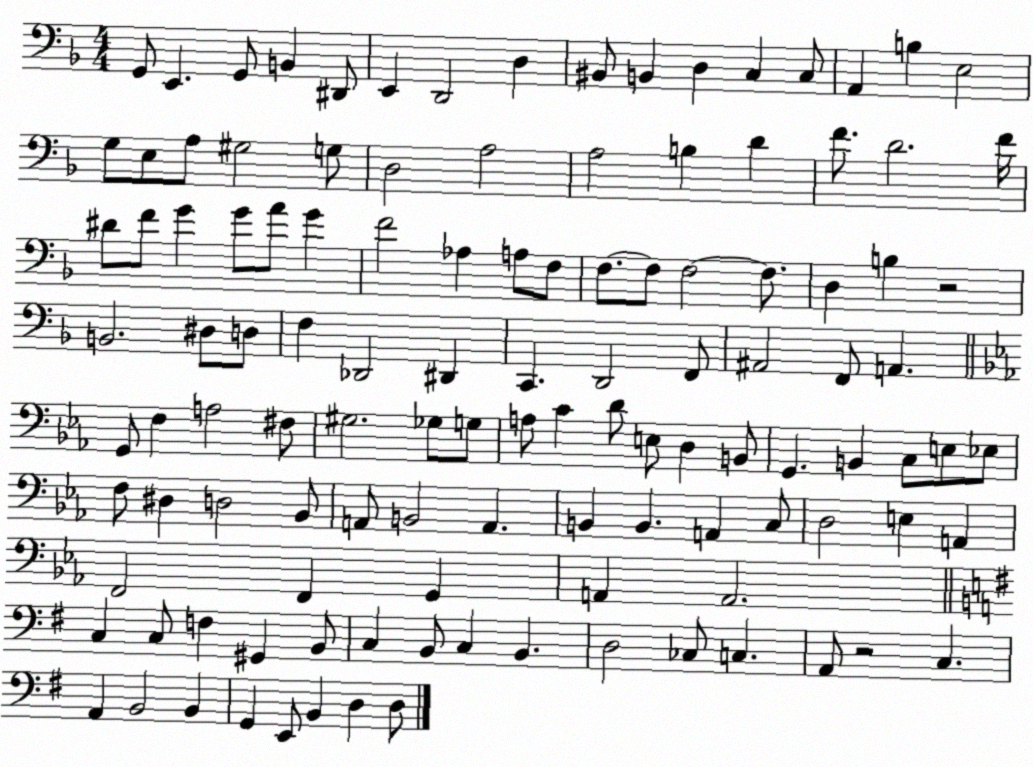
X:1
T:
M:4/4
L:1/8
K:F clef=bass
G,, E,,3 G,, =B,,2 ^D,, | E,,2 D,,4 D,2 | ^B,, =B,,2 D,2 C,2 C, | A,,2 =B,2 E,4 |
G, E, A, ^G,4 =G, | D,4 A,4 | A,4 =B,2 D2 | F3/2 D6 F/2 |
^D F G2 G A G2 | F4 _A,2 =A, F, | F,3/2- F, F,4- F,3/2 | D,2 =B,2 z4 |
=B,,6 ^D, =D, | F,2 _D,,4 ^D,,2 | C,,3 D,,4 F,, | ^A,,4 F,, =A,,3 ||
K:Eb clef=bass
G,, F,2 =A,4 ^F, | ^G,6 _G, =G, | =A, C2 D =E, D,2 =B,, | G,,3 =B,,2 C, =E, _E, |
F, ^D,2 =D,4 B,, | =A,, =B,,4 =A,,3 | =B,,2 =B,,3 =A,,2 C, | D,4 =E,2 =A,,2 |
F,,4 F,,2 G,,2 | =A,,2 =A,,6 ||
K:Em clef=bass
C,2 C, =F,2 ^G,,2 B,, | C,2 B,, C,2 B,,3 | D,4 _C, =C,3 | A,, z4 C,3 |
A,,2 B,,4 B,,2 | G,,2 E,, B,,2 D,2 D, |]